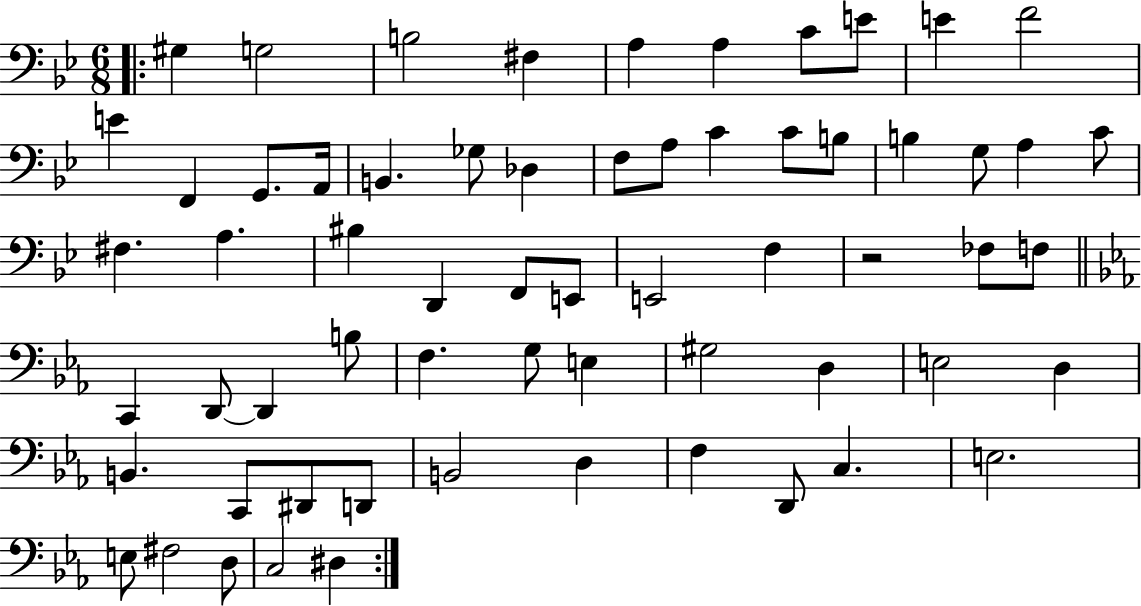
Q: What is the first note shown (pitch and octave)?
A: G#3